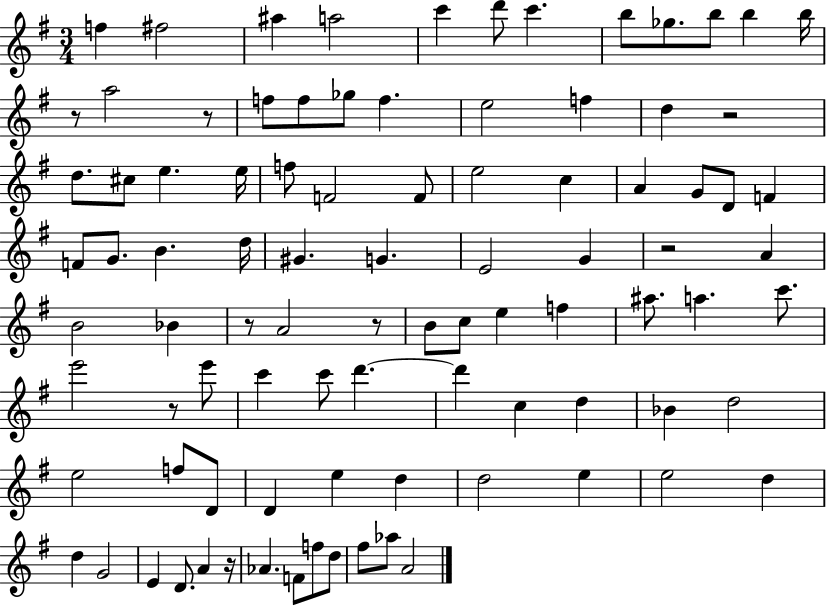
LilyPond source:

{
  \clef treble
  \numericTimeSignature
  \time 3/4
  \key g \major
  f''4 fis''2 | ais''4 a''2 | c'''4 d'''8 c'''4. | b''8 ges''8. b''8 b''4 b''16 | \break r8 a''2 r8 | f''8 f''8 ges''8 f''4. | e''2 f''4 | d''4 r2 | \break d''8. cis''8 e''4. e''16 | f''8 f'2 f'8 | e''2 c''4 | a'4 g'8 d'8 f'4 | \break f'8 g'8. b'4. d''16 | gis'4. g'4. | e'2 g'4 | r2 a'4 | \break b'2 bes'4 | r8 a'2 r8 | b'8 c''8 e''4 f''4 | ais''8. a''4. c'''8. | \break e'''2 r8 e'''8 | c'''4 c'''8 d'''4.~ | d'''4 c''4 d''4 | bes'4 d''2 | \break e''2 f''8 d'8 | d'4 e''4 d''4 | d''2 e''4 | e''2 d''4 | \break d''4 g'2 | e'4 d'8. a'4 r16 | aes'4. f'8 f''8 d''8 | fis''8 aes''8 a'2 | \break \bar "|."
}